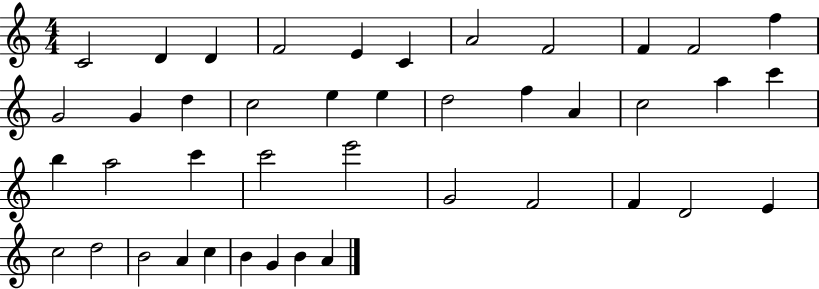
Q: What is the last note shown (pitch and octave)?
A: A4